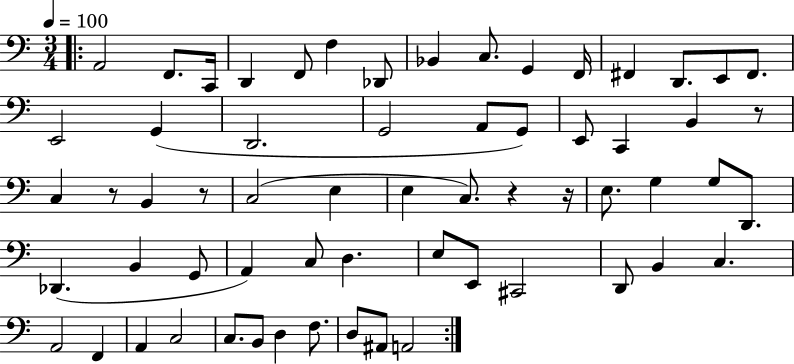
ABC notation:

X:1
T:
M:3/4
L:1/8
Q:1/4=100
K:C clef=bass
|: A,,4 F,,3/2 C,,/2 | D,,2 F,, F,2 _D,, | _B,,2 C,3/2 G,,2 F,,/2 | ^F,,2 D,,3/2 E,, ^F,,3/2 |
E,,4 (G,,2 | D,,6 | G,,4 A,, G,,) | E,, C,,2 B,,2 z |
C,2 z B,,2 z | (C,4 E,2 | E,2 C,3/2) z2 z/2 | E,3/2 G,2 G, D,,3/2 |
(_D,,3 B,,2 G,, | A,,2) C, D,3 | E, E,, ^C,,4 | D,, B,,2 C,3 |
A,,4 F,,2 | A,,2 C,4 | C,3/2 B,, D,2 F,3/2 | D, ^A,, =A,,4 :|